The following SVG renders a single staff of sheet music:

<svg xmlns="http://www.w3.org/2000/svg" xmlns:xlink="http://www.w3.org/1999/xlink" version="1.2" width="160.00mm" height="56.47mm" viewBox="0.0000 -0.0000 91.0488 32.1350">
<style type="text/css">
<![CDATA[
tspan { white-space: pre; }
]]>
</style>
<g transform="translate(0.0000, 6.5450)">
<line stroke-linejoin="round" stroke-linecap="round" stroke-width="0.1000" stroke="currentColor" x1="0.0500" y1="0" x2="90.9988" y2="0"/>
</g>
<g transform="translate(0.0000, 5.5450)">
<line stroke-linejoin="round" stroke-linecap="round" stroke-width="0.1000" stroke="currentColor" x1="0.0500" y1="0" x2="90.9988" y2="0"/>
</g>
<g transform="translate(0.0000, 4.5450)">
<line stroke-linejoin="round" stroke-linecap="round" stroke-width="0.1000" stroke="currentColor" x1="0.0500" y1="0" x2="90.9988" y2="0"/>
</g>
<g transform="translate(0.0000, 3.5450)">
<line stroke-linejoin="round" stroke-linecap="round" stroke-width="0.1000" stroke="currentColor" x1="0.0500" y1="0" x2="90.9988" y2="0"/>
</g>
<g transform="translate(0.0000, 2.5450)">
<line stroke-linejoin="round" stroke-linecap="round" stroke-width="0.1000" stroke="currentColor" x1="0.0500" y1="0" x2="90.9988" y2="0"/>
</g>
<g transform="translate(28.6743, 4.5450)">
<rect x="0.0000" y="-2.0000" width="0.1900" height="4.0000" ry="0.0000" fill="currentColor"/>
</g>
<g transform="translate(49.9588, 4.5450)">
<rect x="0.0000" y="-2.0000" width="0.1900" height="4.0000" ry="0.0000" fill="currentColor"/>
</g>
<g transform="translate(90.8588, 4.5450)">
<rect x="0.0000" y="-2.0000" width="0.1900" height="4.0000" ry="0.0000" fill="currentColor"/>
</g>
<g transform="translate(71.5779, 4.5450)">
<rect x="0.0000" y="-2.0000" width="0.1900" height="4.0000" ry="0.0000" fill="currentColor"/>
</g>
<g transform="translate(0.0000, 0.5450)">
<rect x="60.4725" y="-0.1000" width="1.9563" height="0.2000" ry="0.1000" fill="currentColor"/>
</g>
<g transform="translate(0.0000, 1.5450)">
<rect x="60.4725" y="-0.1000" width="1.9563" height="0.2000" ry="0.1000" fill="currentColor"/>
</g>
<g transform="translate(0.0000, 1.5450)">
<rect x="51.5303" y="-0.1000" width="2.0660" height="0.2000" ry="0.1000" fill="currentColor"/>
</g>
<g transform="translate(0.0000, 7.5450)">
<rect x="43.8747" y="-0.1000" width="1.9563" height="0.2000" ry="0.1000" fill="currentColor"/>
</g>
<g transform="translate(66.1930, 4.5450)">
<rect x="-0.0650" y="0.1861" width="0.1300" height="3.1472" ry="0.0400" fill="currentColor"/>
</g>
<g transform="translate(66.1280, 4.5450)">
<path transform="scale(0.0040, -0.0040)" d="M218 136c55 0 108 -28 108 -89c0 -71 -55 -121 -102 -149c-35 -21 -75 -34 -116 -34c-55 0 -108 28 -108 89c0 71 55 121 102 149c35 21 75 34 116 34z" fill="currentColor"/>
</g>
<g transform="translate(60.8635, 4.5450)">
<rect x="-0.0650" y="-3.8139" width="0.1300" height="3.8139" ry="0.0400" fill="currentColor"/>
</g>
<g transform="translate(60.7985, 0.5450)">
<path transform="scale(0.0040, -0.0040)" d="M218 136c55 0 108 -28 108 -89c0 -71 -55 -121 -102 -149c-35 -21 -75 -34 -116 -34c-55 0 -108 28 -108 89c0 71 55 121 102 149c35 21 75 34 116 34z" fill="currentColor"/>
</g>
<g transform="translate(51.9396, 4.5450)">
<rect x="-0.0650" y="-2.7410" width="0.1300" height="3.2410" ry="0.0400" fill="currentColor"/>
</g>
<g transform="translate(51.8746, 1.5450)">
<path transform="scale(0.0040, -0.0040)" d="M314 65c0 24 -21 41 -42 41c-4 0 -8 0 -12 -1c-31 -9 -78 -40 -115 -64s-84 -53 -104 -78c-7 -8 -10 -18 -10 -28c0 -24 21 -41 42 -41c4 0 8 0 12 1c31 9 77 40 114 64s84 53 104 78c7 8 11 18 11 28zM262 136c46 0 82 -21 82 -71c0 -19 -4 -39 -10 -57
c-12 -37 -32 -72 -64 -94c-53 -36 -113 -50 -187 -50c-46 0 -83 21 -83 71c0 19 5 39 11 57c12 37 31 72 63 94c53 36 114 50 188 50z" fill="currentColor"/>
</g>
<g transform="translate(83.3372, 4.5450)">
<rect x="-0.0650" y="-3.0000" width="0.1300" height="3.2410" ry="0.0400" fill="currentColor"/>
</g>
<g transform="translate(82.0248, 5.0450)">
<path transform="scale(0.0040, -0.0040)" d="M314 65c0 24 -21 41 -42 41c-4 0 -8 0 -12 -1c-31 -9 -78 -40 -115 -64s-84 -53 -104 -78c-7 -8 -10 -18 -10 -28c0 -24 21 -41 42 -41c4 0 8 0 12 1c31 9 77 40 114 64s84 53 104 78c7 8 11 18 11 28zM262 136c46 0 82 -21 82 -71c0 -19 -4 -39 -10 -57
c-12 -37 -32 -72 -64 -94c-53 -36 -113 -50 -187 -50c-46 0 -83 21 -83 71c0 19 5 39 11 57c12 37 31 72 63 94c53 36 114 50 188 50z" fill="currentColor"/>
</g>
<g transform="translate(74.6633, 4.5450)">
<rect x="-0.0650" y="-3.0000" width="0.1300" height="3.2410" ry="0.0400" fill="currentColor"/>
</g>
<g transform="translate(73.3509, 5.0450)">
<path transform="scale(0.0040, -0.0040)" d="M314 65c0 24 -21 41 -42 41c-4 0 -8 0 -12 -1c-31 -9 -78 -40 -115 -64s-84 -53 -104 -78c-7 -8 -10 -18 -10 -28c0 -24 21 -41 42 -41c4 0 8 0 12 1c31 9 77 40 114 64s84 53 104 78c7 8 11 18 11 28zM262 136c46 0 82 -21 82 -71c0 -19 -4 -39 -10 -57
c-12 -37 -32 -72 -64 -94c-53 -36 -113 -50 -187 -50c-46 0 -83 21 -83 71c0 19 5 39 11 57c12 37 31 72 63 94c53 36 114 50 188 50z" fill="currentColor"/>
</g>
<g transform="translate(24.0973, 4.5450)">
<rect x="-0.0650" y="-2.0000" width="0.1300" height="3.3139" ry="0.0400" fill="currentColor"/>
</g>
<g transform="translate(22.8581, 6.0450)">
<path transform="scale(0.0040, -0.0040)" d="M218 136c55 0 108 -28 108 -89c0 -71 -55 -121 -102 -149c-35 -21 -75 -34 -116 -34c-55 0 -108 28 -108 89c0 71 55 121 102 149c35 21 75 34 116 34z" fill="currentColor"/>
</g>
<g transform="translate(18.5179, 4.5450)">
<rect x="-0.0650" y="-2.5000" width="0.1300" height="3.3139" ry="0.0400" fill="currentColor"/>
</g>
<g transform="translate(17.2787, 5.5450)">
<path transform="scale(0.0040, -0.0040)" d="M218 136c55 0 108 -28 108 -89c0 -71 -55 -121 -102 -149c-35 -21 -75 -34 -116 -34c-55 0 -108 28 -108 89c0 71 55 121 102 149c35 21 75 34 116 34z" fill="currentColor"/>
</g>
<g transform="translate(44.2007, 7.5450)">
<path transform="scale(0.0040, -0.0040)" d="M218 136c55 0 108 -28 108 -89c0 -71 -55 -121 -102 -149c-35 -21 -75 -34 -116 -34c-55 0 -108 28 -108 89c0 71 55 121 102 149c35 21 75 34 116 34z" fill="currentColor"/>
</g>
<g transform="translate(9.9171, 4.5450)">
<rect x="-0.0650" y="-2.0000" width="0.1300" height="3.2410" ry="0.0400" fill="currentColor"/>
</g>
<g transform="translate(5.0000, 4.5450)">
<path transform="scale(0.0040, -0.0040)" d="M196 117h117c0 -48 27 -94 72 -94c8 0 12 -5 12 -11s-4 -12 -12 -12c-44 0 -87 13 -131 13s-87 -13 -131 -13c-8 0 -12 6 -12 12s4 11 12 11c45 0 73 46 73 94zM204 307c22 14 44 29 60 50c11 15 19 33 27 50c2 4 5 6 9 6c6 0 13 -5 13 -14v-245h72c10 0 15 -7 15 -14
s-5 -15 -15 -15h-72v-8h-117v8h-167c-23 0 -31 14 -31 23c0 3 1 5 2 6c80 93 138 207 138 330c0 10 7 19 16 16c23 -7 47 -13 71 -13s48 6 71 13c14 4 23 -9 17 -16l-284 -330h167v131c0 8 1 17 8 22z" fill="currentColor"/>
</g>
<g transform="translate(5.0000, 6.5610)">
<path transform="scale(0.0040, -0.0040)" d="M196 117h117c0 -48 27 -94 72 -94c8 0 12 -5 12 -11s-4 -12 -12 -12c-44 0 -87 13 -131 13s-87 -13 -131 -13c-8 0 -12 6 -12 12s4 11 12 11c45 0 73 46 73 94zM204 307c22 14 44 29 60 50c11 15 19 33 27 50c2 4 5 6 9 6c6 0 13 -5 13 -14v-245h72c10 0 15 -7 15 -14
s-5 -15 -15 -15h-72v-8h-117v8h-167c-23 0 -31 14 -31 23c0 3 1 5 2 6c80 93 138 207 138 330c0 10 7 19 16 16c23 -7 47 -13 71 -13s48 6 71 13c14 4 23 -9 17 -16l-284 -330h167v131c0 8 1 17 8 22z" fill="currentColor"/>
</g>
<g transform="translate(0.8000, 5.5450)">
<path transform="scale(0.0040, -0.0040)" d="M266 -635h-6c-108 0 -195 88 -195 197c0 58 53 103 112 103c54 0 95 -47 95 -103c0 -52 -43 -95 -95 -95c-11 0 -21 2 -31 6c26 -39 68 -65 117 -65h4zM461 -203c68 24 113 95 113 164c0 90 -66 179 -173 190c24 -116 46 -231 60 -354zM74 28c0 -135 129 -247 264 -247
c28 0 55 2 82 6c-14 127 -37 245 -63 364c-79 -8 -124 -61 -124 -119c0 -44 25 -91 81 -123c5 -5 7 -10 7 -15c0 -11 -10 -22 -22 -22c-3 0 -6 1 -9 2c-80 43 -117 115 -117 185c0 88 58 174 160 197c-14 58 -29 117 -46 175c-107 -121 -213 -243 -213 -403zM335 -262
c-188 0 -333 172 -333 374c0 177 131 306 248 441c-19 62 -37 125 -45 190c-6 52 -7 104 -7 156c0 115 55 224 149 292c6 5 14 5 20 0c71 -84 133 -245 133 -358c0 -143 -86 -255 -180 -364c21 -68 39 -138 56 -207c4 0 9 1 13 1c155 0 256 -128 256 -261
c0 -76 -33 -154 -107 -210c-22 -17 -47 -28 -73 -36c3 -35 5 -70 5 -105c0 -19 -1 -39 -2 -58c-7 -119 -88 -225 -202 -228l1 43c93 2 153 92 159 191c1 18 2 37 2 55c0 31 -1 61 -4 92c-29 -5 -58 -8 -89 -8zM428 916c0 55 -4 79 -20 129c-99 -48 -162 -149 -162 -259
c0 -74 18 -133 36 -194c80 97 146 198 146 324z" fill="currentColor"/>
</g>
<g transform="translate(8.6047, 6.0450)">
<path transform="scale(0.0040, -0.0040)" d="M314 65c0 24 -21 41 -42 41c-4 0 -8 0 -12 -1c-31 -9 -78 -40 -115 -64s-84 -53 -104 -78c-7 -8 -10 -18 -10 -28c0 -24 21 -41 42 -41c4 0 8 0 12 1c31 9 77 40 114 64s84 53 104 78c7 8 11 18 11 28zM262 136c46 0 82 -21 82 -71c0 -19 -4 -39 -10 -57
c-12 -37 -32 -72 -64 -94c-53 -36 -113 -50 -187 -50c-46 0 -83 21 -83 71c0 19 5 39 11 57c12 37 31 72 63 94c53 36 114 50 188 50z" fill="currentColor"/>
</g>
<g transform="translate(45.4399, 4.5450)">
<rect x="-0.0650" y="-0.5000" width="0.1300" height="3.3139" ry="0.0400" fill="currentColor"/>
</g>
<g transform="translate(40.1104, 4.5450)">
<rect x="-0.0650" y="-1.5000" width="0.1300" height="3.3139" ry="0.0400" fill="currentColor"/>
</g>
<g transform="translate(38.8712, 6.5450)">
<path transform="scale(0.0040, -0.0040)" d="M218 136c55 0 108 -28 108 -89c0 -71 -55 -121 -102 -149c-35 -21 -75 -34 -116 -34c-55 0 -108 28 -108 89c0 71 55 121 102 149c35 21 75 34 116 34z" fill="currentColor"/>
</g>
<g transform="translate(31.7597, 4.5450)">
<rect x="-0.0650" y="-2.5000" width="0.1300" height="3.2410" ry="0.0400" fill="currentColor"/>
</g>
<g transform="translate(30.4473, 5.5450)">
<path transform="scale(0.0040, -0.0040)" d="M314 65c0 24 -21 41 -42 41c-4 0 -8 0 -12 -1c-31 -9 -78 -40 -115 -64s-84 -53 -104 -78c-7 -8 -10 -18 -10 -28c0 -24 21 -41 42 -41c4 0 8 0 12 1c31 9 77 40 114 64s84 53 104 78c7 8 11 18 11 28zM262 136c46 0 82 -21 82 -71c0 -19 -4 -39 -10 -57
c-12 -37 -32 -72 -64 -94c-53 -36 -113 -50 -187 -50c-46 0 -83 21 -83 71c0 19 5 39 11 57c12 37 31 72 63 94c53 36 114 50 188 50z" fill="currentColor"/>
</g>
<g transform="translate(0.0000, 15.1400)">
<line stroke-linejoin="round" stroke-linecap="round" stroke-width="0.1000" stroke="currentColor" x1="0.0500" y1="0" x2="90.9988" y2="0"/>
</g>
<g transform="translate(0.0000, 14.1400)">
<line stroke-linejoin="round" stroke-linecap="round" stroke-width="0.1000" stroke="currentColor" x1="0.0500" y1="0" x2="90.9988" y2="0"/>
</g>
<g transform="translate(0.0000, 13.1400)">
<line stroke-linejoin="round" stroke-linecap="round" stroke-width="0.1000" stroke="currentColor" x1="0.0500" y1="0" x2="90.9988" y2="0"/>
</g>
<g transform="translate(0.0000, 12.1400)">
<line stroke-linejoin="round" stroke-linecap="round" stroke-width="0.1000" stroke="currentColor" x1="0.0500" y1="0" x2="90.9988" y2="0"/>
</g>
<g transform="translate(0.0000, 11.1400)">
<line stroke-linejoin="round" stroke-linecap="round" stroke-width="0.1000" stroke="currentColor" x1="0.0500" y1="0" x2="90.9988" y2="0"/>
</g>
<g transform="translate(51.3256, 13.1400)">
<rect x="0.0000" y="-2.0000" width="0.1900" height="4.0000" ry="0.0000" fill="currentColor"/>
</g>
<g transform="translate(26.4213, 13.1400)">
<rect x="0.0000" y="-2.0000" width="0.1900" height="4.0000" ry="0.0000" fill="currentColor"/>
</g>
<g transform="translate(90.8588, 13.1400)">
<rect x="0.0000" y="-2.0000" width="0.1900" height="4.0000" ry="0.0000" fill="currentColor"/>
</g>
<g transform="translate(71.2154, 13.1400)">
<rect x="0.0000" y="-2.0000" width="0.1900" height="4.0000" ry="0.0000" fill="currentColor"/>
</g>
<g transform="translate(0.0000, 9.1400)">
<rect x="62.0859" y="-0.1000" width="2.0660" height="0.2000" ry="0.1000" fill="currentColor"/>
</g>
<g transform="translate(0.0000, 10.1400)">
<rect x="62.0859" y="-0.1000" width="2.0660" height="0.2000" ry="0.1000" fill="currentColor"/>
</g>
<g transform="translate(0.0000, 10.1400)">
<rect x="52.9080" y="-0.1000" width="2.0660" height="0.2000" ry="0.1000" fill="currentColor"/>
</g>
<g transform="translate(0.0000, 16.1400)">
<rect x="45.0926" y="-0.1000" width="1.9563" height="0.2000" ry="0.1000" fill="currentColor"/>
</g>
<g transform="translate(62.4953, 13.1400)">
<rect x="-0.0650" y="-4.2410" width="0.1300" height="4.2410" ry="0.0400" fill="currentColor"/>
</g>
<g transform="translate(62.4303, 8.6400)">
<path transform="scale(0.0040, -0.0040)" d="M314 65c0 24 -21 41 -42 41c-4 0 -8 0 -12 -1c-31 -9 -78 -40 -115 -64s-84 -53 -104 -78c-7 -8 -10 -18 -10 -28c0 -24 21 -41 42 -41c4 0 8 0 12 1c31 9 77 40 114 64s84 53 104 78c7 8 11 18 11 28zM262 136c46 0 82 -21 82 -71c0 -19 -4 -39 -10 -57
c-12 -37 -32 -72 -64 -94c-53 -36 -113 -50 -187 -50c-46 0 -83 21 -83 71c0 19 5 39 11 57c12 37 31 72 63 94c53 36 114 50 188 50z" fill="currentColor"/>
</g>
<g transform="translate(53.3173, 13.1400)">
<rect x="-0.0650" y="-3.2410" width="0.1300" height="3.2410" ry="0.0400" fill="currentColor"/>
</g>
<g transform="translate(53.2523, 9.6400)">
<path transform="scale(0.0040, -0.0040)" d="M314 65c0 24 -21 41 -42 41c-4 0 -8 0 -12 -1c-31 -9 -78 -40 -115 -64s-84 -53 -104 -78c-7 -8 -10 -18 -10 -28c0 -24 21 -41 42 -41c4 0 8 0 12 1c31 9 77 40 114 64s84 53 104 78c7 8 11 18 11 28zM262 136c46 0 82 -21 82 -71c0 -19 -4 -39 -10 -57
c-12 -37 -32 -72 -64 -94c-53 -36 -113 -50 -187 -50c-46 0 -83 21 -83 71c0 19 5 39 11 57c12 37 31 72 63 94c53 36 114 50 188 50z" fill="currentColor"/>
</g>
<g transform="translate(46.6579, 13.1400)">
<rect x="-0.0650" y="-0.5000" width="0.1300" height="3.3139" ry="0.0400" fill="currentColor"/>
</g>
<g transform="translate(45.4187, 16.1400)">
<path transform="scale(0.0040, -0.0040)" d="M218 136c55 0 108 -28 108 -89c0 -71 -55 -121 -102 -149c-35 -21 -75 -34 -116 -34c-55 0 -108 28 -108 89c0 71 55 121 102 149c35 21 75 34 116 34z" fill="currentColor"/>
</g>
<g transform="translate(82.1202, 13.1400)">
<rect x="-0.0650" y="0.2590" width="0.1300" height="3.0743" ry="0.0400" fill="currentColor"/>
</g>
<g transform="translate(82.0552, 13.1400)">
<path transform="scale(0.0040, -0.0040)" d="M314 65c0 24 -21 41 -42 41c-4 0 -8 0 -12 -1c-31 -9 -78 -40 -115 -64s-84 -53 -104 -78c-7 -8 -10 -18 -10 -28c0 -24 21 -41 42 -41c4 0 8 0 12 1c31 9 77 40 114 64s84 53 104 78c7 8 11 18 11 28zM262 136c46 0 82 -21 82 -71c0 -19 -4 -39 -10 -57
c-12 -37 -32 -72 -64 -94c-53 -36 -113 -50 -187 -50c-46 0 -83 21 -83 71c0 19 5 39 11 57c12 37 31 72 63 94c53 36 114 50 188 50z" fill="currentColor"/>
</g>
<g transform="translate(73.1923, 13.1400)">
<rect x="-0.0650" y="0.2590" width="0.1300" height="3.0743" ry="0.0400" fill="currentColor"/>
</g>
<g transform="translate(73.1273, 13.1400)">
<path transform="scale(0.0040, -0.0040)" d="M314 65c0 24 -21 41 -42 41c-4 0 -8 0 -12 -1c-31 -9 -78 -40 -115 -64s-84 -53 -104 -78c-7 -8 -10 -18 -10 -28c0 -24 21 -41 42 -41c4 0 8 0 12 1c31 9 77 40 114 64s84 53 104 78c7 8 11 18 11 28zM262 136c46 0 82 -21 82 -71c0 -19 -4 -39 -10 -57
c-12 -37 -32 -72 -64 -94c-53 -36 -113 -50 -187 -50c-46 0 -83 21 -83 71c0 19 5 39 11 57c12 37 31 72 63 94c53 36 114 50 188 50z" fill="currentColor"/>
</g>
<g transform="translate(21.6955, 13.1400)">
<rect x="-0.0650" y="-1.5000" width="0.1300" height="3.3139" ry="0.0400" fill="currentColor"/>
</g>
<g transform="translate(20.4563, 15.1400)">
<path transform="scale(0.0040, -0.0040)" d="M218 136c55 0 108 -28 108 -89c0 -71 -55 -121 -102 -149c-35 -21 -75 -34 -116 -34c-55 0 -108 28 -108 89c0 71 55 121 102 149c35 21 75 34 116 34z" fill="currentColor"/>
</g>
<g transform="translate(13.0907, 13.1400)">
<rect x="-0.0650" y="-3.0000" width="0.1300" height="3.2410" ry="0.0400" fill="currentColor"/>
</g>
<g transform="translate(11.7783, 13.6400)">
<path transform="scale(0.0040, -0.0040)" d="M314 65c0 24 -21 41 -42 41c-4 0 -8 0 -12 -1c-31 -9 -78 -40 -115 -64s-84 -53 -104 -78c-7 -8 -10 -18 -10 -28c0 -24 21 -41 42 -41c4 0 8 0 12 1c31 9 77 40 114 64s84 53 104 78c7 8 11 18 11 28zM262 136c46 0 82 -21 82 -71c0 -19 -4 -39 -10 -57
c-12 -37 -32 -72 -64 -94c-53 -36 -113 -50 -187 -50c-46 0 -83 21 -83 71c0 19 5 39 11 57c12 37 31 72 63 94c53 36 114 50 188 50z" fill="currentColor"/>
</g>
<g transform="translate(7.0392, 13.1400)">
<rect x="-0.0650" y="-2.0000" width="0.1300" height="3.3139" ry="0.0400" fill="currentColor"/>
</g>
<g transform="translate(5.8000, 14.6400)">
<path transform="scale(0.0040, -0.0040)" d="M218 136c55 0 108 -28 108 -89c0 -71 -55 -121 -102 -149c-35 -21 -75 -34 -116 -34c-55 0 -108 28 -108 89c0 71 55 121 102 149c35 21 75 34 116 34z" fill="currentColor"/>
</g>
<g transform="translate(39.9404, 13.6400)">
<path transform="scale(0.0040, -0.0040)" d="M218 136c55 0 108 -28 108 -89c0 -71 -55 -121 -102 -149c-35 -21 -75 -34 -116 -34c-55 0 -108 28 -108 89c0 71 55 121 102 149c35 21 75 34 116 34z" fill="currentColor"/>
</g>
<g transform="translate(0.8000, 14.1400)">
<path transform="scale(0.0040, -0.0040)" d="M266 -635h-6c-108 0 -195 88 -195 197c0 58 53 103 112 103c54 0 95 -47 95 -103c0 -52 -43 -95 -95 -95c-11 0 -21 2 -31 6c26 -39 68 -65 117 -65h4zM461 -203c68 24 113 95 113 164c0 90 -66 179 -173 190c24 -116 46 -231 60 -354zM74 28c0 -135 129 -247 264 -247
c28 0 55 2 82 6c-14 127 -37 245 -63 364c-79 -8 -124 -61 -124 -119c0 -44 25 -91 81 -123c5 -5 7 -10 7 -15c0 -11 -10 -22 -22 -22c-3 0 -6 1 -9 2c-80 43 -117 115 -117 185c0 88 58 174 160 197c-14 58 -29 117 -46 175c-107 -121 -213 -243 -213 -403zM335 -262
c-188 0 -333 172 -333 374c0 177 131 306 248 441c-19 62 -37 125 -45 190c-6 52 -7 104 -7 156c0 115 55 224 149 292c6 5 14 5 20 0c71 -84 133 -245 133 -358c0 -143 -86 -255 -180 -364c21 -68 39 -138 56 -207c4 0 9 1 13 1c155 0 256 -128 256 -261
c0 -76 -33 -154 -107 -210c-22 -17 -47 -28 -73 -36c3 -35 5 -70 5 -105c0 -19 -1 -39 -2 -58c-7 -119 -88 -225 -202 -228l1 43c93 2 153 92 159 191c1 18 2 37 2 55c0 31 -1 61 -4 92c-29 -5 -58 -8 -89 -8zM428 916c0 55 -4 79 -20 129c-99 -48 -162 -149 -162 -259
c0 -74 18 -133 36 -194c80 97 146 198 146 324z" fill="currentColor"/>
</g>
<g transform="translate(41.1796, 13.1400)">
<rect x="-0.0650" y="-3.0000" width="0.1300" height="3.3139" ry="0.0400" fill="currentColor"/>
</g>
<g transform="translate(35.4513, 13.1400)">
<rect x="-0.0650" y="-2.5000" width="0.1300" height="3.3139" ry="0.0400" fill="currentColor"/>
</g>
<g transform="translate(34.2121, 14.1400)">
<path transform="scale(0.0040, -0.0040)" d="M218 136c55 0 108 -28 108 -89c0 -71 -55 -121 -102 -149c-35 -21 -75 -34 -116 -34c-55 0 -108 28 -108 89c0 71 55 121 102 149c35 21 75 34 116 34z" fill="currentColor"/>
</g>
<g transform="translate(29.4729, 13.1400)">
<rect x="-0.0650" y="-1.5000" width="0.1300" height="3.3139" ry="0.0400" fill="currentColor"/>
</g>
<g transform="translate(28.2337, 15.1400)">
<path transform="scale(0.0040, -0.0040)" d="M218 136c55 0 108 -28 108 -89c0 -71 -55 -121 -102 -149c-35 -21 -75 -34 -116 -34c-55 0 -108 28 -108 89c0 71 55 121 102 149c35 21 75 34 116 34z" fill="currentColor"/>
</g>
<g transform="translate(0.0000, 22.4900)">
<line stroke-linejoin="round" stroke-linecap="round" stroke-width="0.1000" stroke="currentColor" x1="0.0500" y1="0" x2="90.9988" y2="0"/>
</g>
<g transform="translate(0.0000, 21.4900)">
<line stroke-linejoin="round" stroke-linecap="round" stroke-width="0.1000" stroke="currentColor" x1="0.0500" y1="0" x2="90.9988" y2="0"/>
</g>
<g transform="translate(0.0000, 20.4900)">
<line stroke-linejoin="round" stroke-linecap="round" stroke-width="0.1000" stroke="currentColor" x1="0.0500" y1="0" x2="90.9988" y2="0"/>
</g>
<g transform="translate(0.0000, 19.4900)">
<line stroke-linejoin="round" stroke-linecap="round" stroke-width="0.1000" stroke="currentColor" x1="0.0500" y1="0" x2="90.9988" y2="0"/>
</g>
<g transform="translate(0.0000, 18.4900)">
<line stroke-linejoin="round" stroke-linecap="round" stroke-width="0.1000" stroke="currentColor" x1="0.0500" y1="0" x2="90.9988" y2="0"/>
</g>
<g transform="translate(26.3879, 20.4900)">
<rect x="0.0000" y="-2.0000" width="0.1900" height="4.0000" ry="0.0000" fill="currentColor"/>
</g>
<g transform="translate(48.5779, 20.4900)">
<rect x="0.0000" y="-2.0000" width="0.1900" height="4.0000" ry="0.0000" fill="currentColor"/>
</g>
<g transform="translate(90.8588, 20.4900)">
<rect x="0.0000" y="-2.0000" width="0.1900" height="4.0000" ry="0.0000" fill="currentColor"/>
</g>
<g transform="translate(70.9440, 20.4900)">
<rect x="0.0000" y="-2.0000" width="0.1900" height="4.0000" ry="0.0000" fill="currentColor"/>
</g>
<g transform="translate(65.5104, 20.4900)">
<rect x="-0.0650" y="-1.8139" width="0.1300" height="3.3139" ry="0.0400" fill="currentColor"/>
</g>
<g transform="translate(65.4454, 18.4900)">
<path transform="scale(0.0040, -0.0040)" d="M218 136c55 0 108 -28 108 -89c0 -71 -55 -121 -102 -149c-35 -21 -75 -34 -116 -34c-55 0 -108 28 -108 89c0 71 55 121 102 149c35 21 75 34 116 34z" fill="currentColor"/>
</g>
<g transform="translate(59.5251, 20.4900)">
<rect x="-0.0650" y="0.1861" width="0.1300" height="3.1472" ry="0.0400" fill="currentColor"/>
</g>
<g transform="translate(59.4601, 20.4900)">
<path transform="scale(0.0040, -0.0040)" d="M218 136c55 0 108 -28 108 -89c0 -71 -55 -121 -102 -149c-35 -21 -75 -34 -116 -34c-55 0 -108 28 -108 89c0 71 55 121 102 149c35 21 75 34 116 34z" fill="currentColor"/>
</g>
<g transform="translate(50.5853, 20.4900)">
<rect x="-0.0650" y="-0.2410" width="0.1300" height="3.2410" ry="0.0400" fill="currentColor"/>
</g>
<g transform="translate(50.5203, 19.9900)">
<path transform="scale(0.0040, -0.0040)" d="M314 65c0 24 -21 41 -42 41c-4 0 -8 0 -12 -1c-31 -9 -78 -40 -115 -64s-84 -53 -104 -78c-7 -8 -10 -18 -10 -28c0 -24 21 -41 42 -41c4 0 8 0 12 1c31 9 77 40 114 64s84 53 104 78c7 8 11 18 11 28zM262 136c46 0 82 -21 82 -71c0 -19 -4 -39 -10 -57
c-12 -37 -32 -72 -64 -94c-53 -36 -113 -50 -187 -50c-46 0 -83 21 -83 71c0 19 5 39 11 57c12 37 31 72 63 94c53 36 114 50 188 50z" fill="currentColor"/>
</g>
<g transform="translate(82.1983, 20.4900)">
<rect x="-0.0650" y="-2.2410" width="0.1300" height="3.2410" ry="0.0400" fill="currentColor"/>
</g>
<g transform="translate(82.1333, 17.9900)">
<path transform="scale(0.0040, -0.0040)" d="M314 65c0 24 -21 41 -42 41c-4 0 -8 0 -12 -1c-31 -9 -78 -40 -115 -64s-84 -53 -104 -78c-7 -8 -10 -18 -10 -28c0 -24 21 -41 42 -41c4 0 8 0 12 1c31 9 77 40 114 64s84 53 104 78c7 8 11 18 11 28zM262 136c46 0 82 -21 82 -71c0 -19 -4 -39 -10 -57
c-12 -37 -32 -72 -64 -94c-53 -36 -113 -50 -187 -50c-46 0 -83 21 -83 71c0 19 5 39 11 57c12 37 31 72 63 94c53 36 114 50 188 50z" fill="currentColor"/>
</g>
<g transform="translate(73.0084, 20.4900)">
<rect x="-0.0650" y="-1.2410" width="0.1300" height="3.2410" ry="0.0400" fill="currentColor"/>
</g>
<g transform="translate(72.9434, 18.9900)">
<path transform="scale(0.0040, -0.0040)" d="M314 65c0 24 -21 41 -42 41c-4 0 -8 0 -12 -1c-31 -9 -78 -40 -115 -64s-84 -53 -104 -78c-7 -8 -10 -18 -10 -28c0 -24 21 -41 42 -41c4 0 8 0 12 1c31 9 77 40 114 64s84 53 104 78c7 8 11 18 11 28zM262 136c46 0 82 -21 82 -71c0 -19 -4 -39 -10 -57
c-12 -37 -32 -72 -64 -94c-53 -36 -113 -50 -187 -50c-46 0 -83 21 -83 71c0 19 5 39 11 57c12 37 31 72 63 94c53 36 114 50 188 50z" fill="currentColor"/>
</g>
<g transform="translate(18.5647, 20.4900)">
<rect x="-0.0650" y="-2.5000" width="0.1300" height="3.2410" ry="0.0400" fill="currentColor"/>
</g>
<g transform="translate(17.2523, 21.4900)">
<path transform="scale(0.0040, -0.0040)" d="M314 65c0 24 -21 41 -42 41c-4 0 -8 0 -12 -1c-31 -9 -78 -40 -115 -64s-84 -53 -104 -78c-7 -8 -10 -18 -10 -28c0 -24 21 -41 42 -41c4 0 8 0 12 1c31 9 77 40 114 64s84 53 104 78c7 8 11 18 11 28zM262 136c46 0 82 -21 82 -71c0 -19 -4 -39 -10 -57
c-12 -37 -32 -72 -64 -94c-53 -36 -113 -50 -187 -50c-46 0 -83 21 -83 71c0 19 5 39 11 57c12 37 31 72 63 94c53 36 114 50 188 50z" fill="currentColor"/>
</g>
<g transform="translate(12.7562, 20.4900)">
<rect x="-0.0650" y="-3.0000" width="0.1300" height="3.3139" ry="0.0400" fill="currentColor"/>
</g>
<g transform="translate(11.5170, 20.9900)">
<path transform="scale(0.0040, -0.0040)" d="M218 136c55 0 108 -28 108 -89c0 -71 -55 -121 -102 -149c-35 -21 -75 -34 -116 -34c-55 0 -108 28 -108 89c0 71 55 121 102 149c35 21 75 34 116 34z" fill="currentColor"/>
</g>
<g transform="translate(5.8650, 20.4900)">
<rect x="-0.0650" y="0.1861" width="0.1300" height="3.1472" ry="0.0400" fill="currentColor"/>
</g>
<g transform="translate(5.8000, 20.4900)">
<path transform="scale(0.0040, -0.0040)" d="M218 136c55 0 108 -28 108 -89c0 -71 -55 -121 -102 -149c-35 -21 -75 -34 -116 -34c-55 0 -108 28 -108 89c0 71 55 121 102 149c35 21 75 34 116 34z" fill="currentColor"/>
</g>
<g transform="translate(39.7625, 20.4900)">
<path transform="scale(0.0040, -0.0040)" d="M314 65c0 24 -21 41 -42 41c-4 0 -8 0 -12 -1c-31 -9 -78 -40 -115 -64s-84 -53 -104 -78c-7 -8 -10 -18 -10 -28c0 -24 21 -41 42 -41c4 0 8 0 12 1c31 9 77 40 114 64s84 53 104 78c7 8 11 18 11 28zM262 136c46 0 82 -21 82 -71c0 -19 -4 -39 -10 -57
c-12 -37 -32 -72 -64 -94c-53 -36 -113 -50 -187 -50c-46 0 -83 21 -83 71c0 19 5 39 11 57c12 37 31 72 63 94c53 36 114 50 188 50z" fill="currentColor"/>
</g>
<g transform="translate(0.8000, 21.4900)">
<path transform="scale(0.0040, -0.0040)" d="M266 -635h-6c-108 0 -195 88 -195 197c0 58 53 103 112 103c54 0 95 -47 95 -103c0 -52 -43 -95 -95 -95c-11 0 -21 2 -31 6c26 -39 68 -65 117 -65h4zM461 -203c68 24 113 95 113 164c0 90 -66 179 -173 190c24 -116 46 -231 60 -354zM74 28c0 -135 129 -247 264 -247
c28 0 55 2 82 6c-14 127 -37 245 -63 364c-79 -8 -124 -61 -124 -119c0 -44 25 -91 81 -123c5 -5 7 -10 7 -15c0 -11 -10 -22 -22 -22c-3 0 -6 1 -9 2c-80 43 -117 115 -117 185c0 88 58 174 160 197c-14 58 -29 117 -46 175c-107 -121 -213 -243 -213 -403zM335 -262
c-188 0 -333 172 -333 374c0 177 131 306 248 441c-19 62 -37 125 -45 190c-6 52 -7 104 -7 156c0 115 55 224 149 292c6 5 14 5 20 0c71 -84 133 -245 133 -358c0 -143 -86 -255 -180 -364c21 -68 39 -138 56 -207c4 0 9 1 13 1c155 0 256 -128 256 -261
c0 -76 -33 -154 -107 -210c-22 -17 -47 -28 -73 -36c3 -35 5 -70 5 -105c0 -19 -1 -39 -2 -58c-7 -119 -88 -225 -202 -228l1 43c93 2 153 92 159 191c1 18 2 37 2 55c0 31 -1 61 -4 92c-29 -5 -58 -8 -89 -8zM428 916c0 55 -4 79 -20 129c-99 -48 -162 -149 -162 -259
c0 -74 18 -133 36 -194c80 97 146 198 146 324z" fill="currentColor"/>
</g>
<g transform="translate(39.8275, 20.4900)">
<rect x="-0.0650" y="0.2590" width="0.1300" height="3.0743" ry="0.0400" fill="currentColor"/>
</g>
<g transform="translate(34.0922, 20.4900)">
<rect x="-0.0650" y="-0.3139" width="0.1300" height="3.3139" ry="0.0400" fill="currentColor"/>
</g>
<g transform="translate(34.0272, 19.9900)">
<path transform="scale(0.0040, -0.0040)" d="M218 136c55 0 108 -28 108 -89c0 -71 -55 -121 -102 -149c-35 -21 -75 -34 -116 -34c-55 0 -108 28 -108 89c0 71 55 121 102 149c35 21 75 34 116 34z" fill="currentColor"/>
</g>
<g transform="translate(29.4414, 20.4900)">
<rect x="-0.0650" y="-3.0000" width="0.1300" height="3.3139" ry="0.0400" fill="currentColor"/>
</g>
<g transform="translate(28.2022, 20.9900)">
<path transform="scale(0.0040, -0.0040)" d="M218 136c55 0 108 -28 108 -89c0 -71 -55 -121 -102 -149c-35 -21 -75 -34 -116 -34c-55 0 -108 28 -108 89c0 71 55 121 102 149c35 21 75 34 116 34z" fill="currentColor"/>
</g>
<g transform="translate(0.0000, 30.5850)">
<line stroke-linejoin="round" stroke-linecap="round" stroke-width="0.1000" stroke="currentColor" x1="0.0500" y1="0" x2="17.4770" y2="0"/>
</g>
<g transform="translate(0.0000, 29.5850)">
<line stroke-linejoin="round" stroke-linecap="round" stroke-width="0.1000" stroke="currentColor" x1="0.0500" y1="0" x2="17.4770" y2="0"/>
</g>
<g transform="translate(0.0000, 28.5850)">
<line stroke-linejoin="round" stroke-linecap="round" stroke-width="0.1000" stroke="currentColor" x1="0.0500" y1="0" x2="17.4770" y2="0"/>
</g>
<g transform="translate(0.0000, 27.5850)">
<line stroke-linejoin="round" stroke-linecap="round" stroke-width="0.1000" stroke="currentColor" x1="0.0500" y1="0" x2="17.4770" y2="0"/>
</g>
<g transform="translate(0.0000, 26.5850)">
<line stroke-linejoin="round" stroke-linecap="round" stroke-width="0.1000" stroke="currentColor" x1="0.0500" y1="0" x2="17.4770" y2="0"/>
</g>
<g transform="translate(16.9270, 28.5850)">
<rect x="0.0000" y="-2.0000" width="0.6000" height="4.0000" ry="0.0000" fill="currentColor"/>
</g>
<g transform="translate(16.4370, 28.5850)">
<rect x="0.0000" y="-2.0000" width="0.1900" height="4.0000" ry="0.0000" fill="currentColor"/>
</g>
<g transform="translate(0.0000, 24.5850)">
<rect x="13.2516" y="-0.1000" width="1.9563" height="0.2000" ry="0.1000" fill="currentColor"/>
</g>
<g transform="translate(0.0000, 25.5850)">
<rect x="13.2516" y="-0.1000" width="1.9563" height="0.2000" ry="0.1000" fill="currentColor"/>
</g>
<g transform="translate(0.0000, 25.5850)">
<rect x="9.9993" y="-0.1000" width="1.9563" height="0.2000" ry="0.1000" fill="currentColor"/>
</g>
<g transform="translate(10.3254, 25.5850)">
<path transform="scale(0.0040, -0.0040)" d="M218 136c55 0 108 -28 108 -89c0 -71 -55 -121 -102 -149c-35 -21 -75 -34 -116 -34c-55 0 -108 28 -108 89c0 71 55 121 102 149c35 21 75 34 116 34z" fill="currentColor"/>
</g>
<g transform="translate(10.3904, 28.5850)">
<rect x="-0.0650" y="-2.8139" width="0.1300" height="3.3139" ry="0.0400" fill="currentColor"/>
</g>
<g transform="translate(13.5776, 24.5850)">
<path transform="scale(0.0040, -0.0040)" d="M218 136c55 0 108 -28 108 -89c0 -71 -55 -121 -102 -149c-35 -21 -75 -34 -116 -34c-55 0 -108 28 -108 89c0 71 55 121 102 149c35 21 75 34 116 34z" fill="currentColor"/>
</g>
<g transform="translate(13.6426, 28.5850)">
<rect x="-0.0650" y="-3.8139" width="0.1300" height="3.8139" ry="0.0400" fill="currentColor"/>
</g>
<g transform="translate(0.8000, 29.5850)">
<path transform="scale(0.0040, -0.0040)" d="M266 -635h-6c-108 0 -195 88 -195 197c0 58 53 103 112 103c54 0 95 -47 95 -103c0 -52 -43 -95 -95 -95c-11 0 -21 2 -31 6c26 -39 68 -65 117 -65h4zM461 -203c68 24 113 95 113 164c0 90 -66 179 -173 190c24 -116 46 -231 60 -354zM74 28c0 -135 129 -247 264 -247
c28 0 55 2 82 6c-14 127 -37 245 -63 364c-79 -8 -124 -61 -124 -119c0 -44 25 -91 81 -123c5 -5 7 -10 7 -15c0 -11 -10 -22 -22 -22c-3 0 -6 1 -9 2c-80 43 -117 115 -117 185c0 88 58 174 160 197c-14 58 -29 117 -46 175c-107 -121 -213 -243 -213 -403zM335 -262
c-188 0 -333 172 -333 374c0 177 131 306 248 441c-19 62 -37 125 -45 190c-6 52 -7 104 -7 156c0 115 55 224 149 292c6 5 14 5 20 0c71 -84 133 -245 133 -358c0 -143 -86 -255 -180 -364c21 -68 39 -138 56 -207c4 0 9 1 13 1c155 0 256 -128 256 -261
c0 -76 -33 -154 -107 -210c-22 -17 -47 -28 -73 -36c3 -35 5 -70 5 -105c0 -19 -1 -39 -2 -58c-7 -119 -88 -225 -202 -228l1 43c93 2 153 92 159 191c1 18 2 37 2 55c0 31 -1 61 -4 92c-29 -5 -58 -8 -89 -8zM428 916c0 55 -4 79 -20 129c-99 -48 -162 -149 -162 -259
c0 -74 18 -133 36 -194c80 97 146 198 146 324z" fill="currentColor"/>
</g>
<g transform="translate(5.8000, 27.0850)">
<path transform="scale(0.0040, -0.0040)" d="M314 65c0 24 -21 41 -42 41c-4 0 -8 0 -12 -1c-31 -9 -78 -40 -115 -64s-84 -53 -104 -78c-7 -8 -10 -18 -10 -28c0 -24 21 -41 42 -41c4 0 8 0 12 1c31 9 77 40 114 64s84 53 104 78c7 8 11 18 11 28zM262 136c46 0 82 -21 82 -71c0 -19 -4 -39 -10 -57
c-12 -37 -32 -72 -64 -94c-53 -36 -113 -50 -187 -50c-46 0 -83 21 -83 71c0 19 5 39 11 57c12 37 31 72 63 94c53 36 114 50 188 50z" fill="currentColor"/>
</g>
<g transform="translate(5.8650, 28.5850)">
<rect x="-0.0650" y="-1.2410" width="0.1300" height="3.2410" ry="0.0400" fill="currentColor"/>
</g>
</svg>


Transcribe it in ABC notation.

X:1
T:
M:4/4
L:1/8
K:C
F4 G2 F2 | G4 E2 C2 | a4 c'2 B2 | A4 A4 |
F2 A4 E2 | E2 G2 A2 C2 | b4 d'4 | B4 B4 |
B2 A2 G4 | A2 c2 B4 | c4 B2 f2 | e4 g4 |
e4 a2 c'2 |]